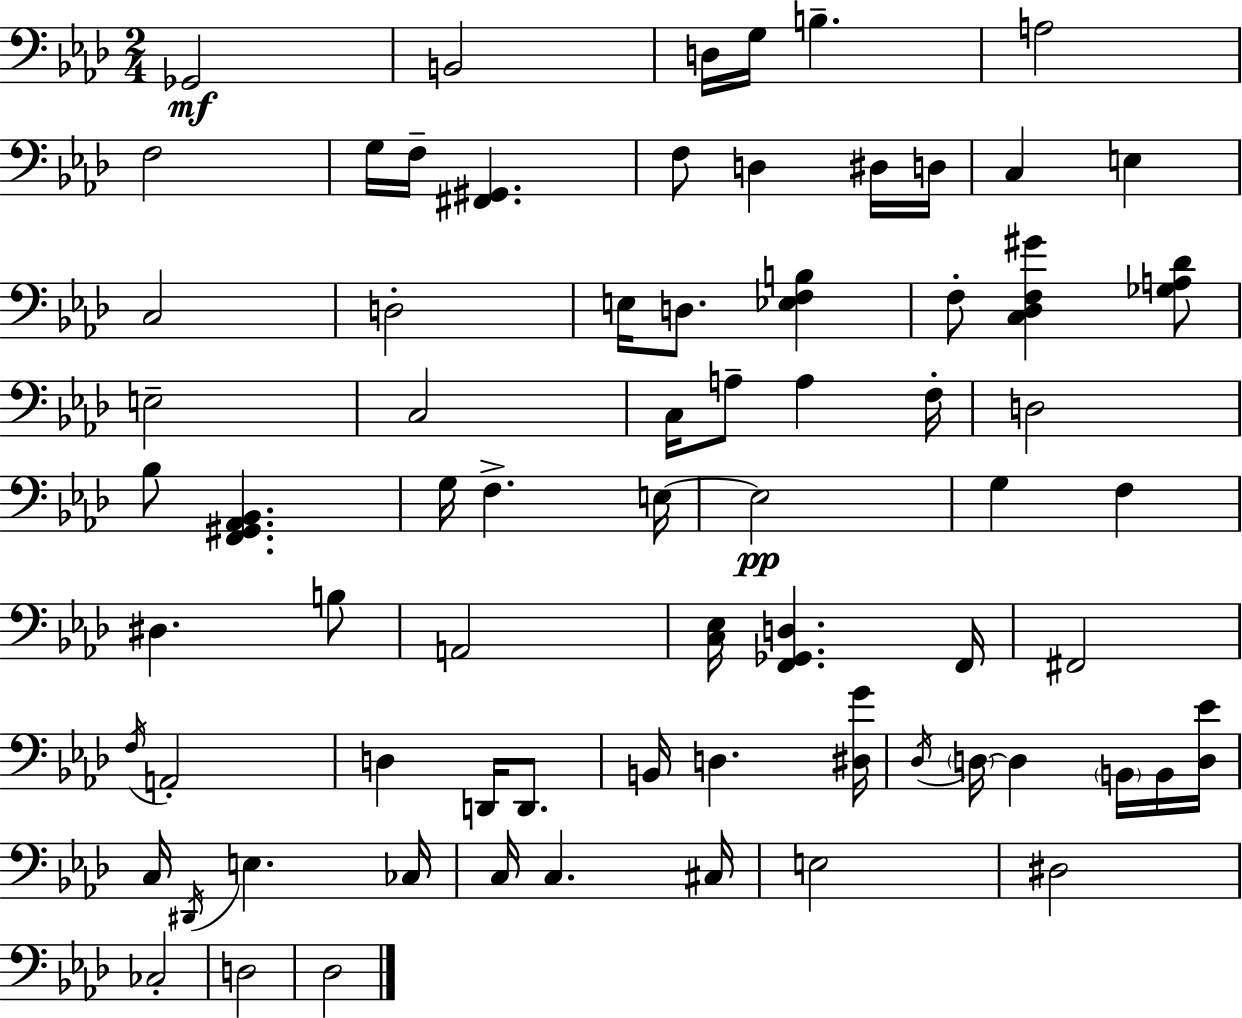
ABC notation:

X:1
T:
M:2/4
L:1/8
K:Ab clef=bass
!mf!_G,,4 | =B,,4 | =D,/2 G,/2 !tenuto!=B,3 | =A,4 |
F,4 | G,/2 !tenuto!F,/2 [^F,,^G,,]3 | F, =D,2 ^D,/2 =D,/2 | C,2 =E,2 |
C,4 | .=D,4 | =E,/2 =D,3/2 [_E,F,=B,]2 | .F, [C,D,F,^G]2 [_G,=A,D] |
!tenuto!=E,4 | C,4 | C,/2 !tenuto!=A, =A,2 .F,/2 | =D,4 |
B, [F,,^G,,A,,B,,]3 | G,/2 !accent!F,3 =E,/2- | !pp!=E,4 | G,2 F,2 |
^D,3 =B, | =A,,4 | [C,E,]/2 [F,,_G,,=D,]3 F,,/2 | ^F,,4 |
{/F,/2} .=A,,4 | =D,2 =D,,/2 =D,,3/2 | =B,,/2 =D,3 [^D,G]/2 | {/D,/2} =D,/2- =D,2 =B,,/2 =B,,/2 [=D,E]/2 |
C,/2 {/^D,,/2} =E,3 _C,/2 | C,/2 C,3 ^C,/2 | =E,4 | ^D,4 |
._C,4 | =D,4 | D,4 |]